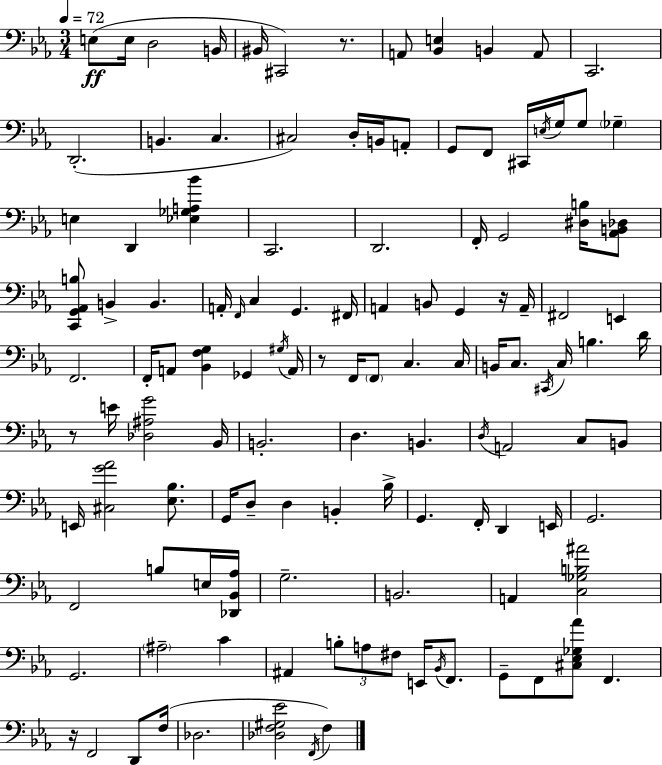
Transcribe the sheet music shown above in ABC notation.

X:1
T:
M:3/4
L:1/8
Q:1/4=72
K:Eb clef=bass
(!ff!=E, =E,/2 D,4 =B,,/2 | ^B,,/2 ^C,,4) z3/2 | =A,, [B,,=E,]2 =B,,2 =A,, | C,,6 |
(.D,,6 | =B,,3 C,3 | ^C,4) .D,/2 =B,,/2 .=A,, | G,, F,, ^C,,/2 {/=E,/2} G,/2 G, !tenuto!_G,2 |
=E,2 D,,2 [_E,_G,=A,B]2 | C,,6 | D,,6 | .F,,/2 G,,4 [^D,=B,]/2 [A,,=B,,_D,] |
[C,,G,,A,,=B,] !accent!=B,,2 =B,,3 | .=A,,/2 {F,,/2} C,2 G,,3 ^F,,/2 | =A,,2 =B,, G,,2 z/2 !tenuto!=A,,/2 | ^F,,4 =E,,2 |
F,,6 | .F,,/2 =A,, [B,,F,G,]2 _G,,2 {/^G,/2} =A,,/2 | z F,,/2 F,, C,3 C,/2 | =B,,/2 C,3/2 {/^C,,/2} =C,/2 =B,3 D/2 |
z =E/2 [_D,^A,G]4 B,,/2 | .=B,,6 | D,3 =B,,3 | {/D,/2} =A,,4 C, =B,, |
=E,,/2 [^C,GA]4 [_E,B,]3/2 | G,,/2 !tenuto!D, D,2 .=B,,2 !accent!_B,/2 | G,,3 .F,,/2 D,,2 =E,,/2 | G,,6 |
F,,4 =B, =E,/2 [_D,,_B,,A,]/2 | !tenuto!G,6 | =B,,6 | =A,,2 [C,_G,=B,^A]4 |
G,,6 | !tenuto!^A,4 C2 | ^A,,2 (3.=B, =A, ^F, =E,,/2 {/_B,,/2} =F,,3/2 | !tenuto!G,, F,, [^C,E,_G,A] F,,3 |
z/2 F,,4 D,, (F,/2 | _D,6 | [_D,F,^G,E]4 {/F,,/2} F,2) |]